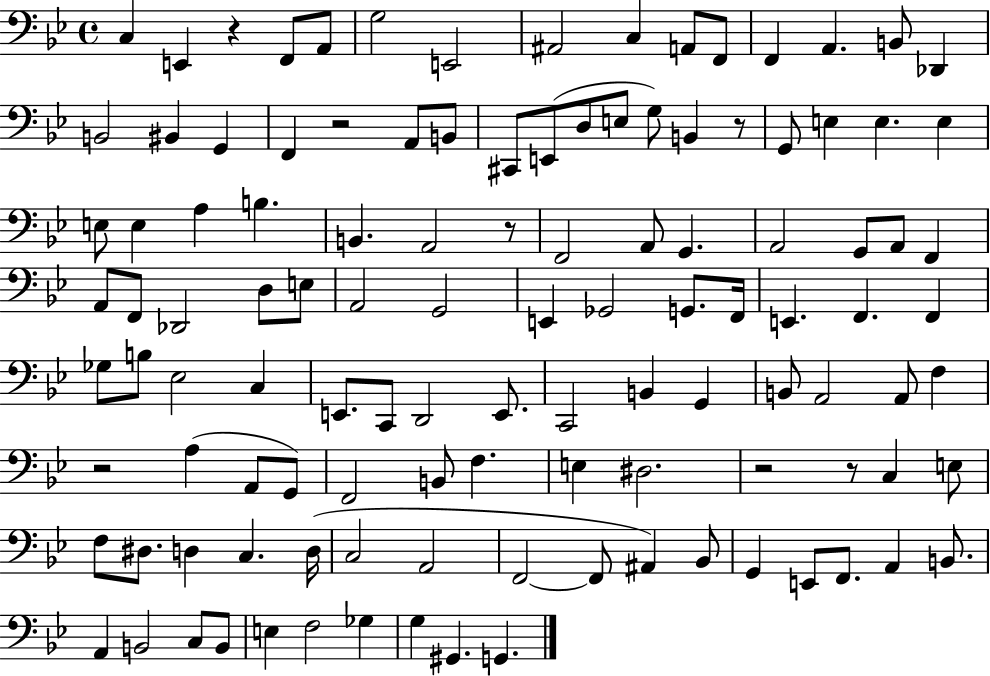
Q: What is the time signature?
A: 4/4